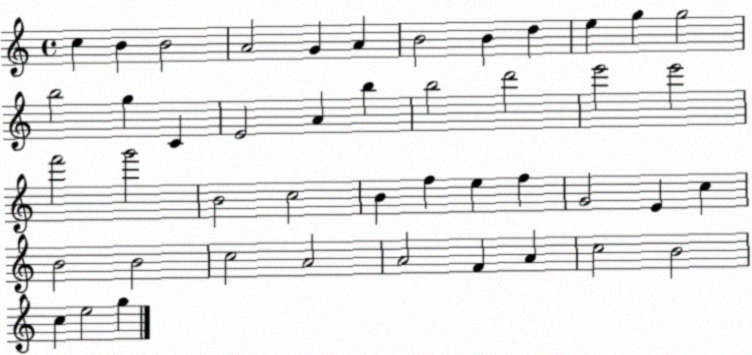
X:1
T:
M:C
L:1/8
K:C
c2 B2 B4 | A4 G2 A2 | B4 B2 d2 | e2 g2 g4 |
b4 g2 C2 | E4 A2 b2 | b4 d'4 | e'4 e'4 |
f'4 g'4 | B4 c4 | B2 f2 e2 f2 | G4 E2 c2 |
B4 B4 | c4 A4 | A4 F2 A2 | c4 B4 |
c2 e4 g2 |]